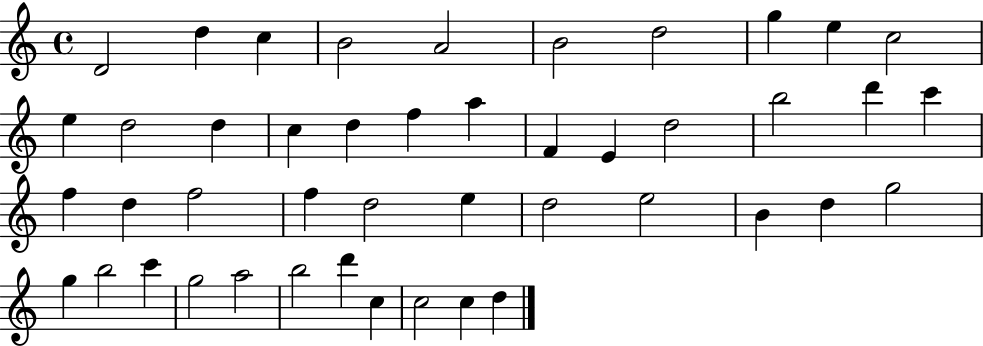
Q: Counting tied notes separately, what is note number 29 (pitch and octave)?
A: E5